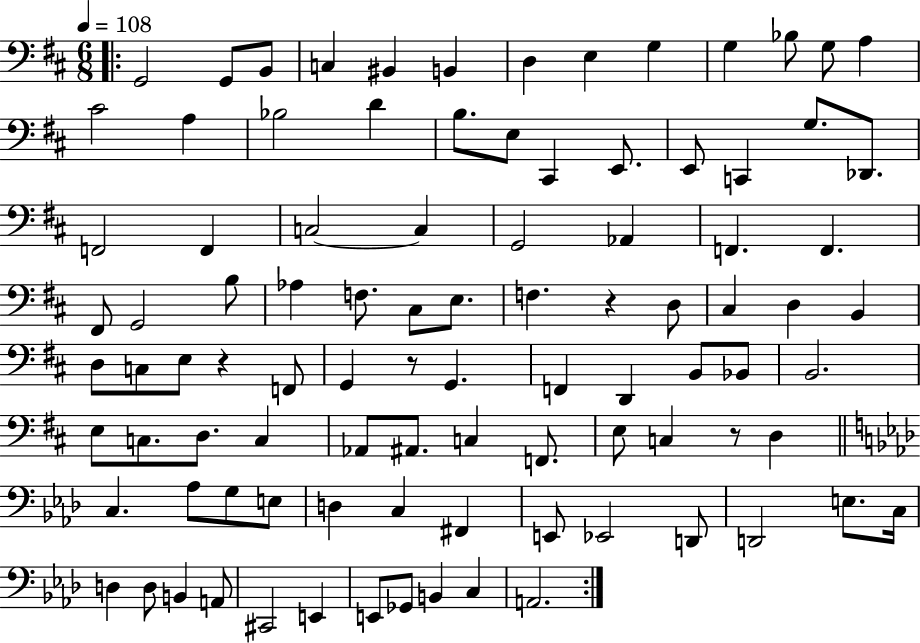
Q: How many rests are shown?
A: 4